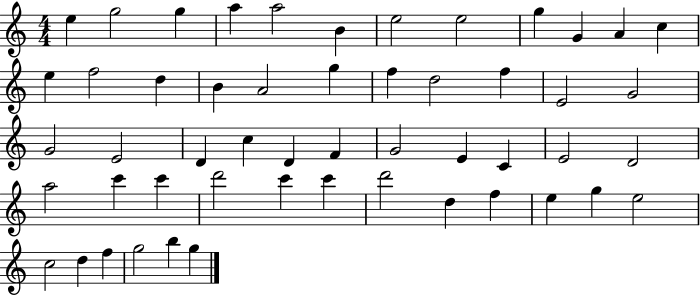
X:1
T:
M:4/4
L:1/8
K:C
e2 g4 g2 | a2 a4 B2 | e4 e4 | g2 G2 A2 c2 |
e2 f4 d2 | B2 A4 g2 | f2 d4 f2 | E4 G4 |
G4 E4 | D2 c2 D2 F2 | G4 E2 C2 | E4 D4 |
a4 c'2 c'2 | d'4 c'2 c'2 | d'4 d2 f2 | e2 g2 e4 |
c4 d2 f2 | g4 b2 g2 |]